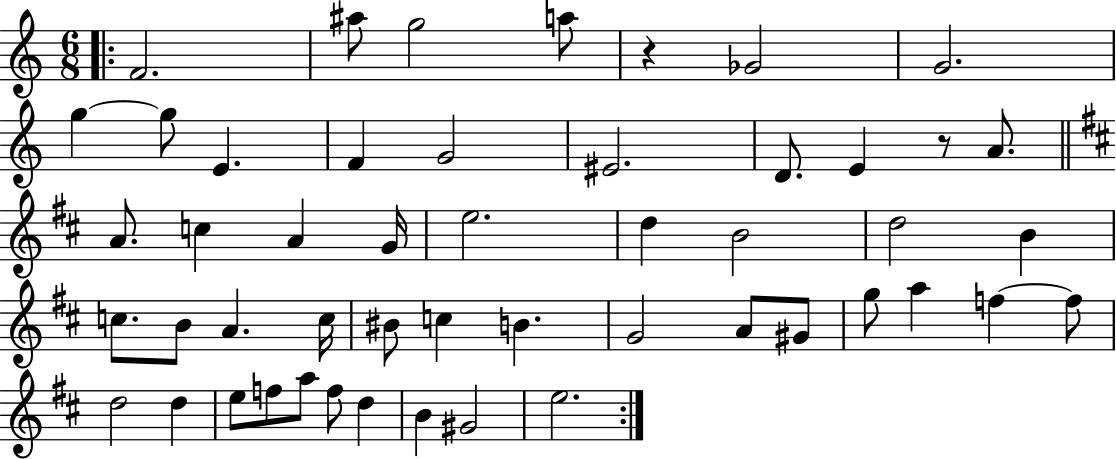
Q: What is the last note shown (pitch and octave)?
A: E5